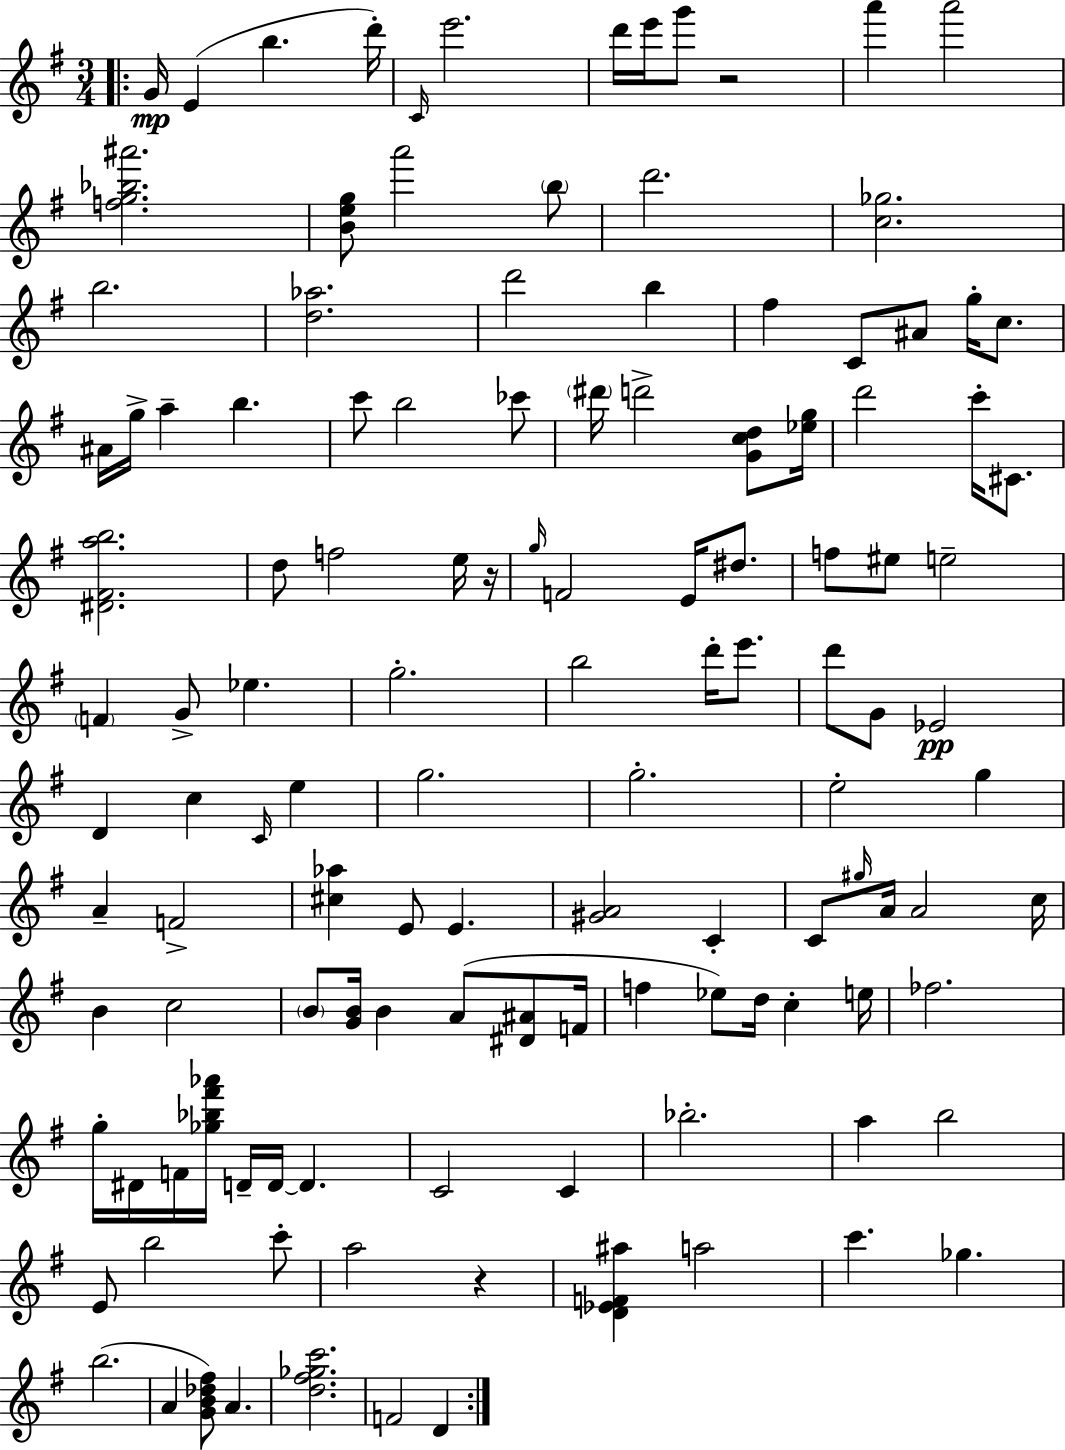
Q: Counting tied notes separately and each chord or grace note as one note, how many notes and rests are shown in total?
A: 125